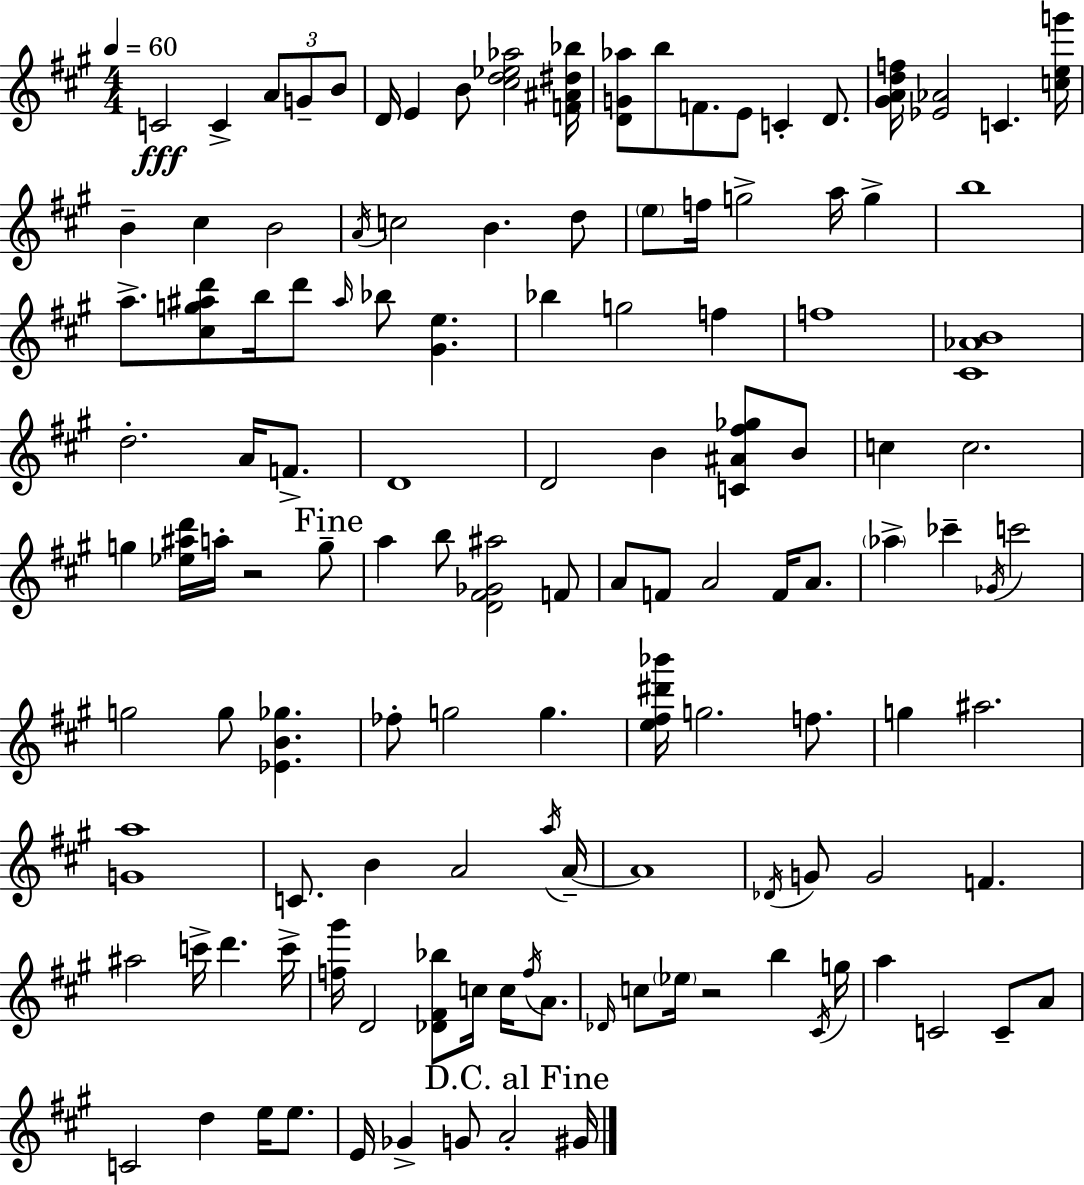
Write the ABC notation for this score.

X:1
T:
M:4/4
L:1/8
Q:1/4=60
K:A
!fff!=C4 !accent!=C2 (3A !tenuto!=G B | D/2 E2 B [cd_e_a]4 [=F^A^d_b]/2 | [D=G_a] b =F3/2 E .=C2 D3/2 | [GAd=f]/2 [_E_A]4 =C3 [=c=e=g']/2 |
!tenuto!B2 c2 B4 | {/A/2} =c4 B3 d | e =f/2 !accent!=g4 a/2 !accent!=g2 | b8 |
!accent!a3/2 [c=g^ad'] b/2 d' {^a/2} _b [^Ge]3 | _b2 =g4 =f2 | =f8 | [C_AB]8 |
.d6 A/2 !accent!=F3/2 | D8 | D4 B2 [=C^Af_g] B | =c2 =c6 |
=g2 [_e^ad']/2 .=a/2 z4 !tenuto!=g "^Fine"| a2 b [DF_G^a]4 =F | A =F A4 =F/2 A3/2 | !accent!_a2 !tenuto!_c'2 {/_G/2} =c'4 |
=g4 =g [_EB_g]3 | ._f =g4 =g3 | [ef^d'_b']/2 =g6 =f3/2 | =g2 ^a6 |
[=Ga]8 | =C3/2 B2 A4 {/a/2} !tenuto!A/2- | A8 | {/_D/2} =G =G4 =F3 |
^a4 !accent!=c'/2 d'3 !accent!=c'/2 | [=fg']/2 D4 [_D^F_b] =c/2 =c/2 {/=f/2} A3/2 | {_D/2} =c _e/2 z4 b2 {/^C/2} =g/2 | a2 =C4 !tenuto!=C A |
=C4 d2 e/2 e3/2 | E/2 !accent!_G2 =G .A4 ^G/2 "^D.C. al Fine"|]